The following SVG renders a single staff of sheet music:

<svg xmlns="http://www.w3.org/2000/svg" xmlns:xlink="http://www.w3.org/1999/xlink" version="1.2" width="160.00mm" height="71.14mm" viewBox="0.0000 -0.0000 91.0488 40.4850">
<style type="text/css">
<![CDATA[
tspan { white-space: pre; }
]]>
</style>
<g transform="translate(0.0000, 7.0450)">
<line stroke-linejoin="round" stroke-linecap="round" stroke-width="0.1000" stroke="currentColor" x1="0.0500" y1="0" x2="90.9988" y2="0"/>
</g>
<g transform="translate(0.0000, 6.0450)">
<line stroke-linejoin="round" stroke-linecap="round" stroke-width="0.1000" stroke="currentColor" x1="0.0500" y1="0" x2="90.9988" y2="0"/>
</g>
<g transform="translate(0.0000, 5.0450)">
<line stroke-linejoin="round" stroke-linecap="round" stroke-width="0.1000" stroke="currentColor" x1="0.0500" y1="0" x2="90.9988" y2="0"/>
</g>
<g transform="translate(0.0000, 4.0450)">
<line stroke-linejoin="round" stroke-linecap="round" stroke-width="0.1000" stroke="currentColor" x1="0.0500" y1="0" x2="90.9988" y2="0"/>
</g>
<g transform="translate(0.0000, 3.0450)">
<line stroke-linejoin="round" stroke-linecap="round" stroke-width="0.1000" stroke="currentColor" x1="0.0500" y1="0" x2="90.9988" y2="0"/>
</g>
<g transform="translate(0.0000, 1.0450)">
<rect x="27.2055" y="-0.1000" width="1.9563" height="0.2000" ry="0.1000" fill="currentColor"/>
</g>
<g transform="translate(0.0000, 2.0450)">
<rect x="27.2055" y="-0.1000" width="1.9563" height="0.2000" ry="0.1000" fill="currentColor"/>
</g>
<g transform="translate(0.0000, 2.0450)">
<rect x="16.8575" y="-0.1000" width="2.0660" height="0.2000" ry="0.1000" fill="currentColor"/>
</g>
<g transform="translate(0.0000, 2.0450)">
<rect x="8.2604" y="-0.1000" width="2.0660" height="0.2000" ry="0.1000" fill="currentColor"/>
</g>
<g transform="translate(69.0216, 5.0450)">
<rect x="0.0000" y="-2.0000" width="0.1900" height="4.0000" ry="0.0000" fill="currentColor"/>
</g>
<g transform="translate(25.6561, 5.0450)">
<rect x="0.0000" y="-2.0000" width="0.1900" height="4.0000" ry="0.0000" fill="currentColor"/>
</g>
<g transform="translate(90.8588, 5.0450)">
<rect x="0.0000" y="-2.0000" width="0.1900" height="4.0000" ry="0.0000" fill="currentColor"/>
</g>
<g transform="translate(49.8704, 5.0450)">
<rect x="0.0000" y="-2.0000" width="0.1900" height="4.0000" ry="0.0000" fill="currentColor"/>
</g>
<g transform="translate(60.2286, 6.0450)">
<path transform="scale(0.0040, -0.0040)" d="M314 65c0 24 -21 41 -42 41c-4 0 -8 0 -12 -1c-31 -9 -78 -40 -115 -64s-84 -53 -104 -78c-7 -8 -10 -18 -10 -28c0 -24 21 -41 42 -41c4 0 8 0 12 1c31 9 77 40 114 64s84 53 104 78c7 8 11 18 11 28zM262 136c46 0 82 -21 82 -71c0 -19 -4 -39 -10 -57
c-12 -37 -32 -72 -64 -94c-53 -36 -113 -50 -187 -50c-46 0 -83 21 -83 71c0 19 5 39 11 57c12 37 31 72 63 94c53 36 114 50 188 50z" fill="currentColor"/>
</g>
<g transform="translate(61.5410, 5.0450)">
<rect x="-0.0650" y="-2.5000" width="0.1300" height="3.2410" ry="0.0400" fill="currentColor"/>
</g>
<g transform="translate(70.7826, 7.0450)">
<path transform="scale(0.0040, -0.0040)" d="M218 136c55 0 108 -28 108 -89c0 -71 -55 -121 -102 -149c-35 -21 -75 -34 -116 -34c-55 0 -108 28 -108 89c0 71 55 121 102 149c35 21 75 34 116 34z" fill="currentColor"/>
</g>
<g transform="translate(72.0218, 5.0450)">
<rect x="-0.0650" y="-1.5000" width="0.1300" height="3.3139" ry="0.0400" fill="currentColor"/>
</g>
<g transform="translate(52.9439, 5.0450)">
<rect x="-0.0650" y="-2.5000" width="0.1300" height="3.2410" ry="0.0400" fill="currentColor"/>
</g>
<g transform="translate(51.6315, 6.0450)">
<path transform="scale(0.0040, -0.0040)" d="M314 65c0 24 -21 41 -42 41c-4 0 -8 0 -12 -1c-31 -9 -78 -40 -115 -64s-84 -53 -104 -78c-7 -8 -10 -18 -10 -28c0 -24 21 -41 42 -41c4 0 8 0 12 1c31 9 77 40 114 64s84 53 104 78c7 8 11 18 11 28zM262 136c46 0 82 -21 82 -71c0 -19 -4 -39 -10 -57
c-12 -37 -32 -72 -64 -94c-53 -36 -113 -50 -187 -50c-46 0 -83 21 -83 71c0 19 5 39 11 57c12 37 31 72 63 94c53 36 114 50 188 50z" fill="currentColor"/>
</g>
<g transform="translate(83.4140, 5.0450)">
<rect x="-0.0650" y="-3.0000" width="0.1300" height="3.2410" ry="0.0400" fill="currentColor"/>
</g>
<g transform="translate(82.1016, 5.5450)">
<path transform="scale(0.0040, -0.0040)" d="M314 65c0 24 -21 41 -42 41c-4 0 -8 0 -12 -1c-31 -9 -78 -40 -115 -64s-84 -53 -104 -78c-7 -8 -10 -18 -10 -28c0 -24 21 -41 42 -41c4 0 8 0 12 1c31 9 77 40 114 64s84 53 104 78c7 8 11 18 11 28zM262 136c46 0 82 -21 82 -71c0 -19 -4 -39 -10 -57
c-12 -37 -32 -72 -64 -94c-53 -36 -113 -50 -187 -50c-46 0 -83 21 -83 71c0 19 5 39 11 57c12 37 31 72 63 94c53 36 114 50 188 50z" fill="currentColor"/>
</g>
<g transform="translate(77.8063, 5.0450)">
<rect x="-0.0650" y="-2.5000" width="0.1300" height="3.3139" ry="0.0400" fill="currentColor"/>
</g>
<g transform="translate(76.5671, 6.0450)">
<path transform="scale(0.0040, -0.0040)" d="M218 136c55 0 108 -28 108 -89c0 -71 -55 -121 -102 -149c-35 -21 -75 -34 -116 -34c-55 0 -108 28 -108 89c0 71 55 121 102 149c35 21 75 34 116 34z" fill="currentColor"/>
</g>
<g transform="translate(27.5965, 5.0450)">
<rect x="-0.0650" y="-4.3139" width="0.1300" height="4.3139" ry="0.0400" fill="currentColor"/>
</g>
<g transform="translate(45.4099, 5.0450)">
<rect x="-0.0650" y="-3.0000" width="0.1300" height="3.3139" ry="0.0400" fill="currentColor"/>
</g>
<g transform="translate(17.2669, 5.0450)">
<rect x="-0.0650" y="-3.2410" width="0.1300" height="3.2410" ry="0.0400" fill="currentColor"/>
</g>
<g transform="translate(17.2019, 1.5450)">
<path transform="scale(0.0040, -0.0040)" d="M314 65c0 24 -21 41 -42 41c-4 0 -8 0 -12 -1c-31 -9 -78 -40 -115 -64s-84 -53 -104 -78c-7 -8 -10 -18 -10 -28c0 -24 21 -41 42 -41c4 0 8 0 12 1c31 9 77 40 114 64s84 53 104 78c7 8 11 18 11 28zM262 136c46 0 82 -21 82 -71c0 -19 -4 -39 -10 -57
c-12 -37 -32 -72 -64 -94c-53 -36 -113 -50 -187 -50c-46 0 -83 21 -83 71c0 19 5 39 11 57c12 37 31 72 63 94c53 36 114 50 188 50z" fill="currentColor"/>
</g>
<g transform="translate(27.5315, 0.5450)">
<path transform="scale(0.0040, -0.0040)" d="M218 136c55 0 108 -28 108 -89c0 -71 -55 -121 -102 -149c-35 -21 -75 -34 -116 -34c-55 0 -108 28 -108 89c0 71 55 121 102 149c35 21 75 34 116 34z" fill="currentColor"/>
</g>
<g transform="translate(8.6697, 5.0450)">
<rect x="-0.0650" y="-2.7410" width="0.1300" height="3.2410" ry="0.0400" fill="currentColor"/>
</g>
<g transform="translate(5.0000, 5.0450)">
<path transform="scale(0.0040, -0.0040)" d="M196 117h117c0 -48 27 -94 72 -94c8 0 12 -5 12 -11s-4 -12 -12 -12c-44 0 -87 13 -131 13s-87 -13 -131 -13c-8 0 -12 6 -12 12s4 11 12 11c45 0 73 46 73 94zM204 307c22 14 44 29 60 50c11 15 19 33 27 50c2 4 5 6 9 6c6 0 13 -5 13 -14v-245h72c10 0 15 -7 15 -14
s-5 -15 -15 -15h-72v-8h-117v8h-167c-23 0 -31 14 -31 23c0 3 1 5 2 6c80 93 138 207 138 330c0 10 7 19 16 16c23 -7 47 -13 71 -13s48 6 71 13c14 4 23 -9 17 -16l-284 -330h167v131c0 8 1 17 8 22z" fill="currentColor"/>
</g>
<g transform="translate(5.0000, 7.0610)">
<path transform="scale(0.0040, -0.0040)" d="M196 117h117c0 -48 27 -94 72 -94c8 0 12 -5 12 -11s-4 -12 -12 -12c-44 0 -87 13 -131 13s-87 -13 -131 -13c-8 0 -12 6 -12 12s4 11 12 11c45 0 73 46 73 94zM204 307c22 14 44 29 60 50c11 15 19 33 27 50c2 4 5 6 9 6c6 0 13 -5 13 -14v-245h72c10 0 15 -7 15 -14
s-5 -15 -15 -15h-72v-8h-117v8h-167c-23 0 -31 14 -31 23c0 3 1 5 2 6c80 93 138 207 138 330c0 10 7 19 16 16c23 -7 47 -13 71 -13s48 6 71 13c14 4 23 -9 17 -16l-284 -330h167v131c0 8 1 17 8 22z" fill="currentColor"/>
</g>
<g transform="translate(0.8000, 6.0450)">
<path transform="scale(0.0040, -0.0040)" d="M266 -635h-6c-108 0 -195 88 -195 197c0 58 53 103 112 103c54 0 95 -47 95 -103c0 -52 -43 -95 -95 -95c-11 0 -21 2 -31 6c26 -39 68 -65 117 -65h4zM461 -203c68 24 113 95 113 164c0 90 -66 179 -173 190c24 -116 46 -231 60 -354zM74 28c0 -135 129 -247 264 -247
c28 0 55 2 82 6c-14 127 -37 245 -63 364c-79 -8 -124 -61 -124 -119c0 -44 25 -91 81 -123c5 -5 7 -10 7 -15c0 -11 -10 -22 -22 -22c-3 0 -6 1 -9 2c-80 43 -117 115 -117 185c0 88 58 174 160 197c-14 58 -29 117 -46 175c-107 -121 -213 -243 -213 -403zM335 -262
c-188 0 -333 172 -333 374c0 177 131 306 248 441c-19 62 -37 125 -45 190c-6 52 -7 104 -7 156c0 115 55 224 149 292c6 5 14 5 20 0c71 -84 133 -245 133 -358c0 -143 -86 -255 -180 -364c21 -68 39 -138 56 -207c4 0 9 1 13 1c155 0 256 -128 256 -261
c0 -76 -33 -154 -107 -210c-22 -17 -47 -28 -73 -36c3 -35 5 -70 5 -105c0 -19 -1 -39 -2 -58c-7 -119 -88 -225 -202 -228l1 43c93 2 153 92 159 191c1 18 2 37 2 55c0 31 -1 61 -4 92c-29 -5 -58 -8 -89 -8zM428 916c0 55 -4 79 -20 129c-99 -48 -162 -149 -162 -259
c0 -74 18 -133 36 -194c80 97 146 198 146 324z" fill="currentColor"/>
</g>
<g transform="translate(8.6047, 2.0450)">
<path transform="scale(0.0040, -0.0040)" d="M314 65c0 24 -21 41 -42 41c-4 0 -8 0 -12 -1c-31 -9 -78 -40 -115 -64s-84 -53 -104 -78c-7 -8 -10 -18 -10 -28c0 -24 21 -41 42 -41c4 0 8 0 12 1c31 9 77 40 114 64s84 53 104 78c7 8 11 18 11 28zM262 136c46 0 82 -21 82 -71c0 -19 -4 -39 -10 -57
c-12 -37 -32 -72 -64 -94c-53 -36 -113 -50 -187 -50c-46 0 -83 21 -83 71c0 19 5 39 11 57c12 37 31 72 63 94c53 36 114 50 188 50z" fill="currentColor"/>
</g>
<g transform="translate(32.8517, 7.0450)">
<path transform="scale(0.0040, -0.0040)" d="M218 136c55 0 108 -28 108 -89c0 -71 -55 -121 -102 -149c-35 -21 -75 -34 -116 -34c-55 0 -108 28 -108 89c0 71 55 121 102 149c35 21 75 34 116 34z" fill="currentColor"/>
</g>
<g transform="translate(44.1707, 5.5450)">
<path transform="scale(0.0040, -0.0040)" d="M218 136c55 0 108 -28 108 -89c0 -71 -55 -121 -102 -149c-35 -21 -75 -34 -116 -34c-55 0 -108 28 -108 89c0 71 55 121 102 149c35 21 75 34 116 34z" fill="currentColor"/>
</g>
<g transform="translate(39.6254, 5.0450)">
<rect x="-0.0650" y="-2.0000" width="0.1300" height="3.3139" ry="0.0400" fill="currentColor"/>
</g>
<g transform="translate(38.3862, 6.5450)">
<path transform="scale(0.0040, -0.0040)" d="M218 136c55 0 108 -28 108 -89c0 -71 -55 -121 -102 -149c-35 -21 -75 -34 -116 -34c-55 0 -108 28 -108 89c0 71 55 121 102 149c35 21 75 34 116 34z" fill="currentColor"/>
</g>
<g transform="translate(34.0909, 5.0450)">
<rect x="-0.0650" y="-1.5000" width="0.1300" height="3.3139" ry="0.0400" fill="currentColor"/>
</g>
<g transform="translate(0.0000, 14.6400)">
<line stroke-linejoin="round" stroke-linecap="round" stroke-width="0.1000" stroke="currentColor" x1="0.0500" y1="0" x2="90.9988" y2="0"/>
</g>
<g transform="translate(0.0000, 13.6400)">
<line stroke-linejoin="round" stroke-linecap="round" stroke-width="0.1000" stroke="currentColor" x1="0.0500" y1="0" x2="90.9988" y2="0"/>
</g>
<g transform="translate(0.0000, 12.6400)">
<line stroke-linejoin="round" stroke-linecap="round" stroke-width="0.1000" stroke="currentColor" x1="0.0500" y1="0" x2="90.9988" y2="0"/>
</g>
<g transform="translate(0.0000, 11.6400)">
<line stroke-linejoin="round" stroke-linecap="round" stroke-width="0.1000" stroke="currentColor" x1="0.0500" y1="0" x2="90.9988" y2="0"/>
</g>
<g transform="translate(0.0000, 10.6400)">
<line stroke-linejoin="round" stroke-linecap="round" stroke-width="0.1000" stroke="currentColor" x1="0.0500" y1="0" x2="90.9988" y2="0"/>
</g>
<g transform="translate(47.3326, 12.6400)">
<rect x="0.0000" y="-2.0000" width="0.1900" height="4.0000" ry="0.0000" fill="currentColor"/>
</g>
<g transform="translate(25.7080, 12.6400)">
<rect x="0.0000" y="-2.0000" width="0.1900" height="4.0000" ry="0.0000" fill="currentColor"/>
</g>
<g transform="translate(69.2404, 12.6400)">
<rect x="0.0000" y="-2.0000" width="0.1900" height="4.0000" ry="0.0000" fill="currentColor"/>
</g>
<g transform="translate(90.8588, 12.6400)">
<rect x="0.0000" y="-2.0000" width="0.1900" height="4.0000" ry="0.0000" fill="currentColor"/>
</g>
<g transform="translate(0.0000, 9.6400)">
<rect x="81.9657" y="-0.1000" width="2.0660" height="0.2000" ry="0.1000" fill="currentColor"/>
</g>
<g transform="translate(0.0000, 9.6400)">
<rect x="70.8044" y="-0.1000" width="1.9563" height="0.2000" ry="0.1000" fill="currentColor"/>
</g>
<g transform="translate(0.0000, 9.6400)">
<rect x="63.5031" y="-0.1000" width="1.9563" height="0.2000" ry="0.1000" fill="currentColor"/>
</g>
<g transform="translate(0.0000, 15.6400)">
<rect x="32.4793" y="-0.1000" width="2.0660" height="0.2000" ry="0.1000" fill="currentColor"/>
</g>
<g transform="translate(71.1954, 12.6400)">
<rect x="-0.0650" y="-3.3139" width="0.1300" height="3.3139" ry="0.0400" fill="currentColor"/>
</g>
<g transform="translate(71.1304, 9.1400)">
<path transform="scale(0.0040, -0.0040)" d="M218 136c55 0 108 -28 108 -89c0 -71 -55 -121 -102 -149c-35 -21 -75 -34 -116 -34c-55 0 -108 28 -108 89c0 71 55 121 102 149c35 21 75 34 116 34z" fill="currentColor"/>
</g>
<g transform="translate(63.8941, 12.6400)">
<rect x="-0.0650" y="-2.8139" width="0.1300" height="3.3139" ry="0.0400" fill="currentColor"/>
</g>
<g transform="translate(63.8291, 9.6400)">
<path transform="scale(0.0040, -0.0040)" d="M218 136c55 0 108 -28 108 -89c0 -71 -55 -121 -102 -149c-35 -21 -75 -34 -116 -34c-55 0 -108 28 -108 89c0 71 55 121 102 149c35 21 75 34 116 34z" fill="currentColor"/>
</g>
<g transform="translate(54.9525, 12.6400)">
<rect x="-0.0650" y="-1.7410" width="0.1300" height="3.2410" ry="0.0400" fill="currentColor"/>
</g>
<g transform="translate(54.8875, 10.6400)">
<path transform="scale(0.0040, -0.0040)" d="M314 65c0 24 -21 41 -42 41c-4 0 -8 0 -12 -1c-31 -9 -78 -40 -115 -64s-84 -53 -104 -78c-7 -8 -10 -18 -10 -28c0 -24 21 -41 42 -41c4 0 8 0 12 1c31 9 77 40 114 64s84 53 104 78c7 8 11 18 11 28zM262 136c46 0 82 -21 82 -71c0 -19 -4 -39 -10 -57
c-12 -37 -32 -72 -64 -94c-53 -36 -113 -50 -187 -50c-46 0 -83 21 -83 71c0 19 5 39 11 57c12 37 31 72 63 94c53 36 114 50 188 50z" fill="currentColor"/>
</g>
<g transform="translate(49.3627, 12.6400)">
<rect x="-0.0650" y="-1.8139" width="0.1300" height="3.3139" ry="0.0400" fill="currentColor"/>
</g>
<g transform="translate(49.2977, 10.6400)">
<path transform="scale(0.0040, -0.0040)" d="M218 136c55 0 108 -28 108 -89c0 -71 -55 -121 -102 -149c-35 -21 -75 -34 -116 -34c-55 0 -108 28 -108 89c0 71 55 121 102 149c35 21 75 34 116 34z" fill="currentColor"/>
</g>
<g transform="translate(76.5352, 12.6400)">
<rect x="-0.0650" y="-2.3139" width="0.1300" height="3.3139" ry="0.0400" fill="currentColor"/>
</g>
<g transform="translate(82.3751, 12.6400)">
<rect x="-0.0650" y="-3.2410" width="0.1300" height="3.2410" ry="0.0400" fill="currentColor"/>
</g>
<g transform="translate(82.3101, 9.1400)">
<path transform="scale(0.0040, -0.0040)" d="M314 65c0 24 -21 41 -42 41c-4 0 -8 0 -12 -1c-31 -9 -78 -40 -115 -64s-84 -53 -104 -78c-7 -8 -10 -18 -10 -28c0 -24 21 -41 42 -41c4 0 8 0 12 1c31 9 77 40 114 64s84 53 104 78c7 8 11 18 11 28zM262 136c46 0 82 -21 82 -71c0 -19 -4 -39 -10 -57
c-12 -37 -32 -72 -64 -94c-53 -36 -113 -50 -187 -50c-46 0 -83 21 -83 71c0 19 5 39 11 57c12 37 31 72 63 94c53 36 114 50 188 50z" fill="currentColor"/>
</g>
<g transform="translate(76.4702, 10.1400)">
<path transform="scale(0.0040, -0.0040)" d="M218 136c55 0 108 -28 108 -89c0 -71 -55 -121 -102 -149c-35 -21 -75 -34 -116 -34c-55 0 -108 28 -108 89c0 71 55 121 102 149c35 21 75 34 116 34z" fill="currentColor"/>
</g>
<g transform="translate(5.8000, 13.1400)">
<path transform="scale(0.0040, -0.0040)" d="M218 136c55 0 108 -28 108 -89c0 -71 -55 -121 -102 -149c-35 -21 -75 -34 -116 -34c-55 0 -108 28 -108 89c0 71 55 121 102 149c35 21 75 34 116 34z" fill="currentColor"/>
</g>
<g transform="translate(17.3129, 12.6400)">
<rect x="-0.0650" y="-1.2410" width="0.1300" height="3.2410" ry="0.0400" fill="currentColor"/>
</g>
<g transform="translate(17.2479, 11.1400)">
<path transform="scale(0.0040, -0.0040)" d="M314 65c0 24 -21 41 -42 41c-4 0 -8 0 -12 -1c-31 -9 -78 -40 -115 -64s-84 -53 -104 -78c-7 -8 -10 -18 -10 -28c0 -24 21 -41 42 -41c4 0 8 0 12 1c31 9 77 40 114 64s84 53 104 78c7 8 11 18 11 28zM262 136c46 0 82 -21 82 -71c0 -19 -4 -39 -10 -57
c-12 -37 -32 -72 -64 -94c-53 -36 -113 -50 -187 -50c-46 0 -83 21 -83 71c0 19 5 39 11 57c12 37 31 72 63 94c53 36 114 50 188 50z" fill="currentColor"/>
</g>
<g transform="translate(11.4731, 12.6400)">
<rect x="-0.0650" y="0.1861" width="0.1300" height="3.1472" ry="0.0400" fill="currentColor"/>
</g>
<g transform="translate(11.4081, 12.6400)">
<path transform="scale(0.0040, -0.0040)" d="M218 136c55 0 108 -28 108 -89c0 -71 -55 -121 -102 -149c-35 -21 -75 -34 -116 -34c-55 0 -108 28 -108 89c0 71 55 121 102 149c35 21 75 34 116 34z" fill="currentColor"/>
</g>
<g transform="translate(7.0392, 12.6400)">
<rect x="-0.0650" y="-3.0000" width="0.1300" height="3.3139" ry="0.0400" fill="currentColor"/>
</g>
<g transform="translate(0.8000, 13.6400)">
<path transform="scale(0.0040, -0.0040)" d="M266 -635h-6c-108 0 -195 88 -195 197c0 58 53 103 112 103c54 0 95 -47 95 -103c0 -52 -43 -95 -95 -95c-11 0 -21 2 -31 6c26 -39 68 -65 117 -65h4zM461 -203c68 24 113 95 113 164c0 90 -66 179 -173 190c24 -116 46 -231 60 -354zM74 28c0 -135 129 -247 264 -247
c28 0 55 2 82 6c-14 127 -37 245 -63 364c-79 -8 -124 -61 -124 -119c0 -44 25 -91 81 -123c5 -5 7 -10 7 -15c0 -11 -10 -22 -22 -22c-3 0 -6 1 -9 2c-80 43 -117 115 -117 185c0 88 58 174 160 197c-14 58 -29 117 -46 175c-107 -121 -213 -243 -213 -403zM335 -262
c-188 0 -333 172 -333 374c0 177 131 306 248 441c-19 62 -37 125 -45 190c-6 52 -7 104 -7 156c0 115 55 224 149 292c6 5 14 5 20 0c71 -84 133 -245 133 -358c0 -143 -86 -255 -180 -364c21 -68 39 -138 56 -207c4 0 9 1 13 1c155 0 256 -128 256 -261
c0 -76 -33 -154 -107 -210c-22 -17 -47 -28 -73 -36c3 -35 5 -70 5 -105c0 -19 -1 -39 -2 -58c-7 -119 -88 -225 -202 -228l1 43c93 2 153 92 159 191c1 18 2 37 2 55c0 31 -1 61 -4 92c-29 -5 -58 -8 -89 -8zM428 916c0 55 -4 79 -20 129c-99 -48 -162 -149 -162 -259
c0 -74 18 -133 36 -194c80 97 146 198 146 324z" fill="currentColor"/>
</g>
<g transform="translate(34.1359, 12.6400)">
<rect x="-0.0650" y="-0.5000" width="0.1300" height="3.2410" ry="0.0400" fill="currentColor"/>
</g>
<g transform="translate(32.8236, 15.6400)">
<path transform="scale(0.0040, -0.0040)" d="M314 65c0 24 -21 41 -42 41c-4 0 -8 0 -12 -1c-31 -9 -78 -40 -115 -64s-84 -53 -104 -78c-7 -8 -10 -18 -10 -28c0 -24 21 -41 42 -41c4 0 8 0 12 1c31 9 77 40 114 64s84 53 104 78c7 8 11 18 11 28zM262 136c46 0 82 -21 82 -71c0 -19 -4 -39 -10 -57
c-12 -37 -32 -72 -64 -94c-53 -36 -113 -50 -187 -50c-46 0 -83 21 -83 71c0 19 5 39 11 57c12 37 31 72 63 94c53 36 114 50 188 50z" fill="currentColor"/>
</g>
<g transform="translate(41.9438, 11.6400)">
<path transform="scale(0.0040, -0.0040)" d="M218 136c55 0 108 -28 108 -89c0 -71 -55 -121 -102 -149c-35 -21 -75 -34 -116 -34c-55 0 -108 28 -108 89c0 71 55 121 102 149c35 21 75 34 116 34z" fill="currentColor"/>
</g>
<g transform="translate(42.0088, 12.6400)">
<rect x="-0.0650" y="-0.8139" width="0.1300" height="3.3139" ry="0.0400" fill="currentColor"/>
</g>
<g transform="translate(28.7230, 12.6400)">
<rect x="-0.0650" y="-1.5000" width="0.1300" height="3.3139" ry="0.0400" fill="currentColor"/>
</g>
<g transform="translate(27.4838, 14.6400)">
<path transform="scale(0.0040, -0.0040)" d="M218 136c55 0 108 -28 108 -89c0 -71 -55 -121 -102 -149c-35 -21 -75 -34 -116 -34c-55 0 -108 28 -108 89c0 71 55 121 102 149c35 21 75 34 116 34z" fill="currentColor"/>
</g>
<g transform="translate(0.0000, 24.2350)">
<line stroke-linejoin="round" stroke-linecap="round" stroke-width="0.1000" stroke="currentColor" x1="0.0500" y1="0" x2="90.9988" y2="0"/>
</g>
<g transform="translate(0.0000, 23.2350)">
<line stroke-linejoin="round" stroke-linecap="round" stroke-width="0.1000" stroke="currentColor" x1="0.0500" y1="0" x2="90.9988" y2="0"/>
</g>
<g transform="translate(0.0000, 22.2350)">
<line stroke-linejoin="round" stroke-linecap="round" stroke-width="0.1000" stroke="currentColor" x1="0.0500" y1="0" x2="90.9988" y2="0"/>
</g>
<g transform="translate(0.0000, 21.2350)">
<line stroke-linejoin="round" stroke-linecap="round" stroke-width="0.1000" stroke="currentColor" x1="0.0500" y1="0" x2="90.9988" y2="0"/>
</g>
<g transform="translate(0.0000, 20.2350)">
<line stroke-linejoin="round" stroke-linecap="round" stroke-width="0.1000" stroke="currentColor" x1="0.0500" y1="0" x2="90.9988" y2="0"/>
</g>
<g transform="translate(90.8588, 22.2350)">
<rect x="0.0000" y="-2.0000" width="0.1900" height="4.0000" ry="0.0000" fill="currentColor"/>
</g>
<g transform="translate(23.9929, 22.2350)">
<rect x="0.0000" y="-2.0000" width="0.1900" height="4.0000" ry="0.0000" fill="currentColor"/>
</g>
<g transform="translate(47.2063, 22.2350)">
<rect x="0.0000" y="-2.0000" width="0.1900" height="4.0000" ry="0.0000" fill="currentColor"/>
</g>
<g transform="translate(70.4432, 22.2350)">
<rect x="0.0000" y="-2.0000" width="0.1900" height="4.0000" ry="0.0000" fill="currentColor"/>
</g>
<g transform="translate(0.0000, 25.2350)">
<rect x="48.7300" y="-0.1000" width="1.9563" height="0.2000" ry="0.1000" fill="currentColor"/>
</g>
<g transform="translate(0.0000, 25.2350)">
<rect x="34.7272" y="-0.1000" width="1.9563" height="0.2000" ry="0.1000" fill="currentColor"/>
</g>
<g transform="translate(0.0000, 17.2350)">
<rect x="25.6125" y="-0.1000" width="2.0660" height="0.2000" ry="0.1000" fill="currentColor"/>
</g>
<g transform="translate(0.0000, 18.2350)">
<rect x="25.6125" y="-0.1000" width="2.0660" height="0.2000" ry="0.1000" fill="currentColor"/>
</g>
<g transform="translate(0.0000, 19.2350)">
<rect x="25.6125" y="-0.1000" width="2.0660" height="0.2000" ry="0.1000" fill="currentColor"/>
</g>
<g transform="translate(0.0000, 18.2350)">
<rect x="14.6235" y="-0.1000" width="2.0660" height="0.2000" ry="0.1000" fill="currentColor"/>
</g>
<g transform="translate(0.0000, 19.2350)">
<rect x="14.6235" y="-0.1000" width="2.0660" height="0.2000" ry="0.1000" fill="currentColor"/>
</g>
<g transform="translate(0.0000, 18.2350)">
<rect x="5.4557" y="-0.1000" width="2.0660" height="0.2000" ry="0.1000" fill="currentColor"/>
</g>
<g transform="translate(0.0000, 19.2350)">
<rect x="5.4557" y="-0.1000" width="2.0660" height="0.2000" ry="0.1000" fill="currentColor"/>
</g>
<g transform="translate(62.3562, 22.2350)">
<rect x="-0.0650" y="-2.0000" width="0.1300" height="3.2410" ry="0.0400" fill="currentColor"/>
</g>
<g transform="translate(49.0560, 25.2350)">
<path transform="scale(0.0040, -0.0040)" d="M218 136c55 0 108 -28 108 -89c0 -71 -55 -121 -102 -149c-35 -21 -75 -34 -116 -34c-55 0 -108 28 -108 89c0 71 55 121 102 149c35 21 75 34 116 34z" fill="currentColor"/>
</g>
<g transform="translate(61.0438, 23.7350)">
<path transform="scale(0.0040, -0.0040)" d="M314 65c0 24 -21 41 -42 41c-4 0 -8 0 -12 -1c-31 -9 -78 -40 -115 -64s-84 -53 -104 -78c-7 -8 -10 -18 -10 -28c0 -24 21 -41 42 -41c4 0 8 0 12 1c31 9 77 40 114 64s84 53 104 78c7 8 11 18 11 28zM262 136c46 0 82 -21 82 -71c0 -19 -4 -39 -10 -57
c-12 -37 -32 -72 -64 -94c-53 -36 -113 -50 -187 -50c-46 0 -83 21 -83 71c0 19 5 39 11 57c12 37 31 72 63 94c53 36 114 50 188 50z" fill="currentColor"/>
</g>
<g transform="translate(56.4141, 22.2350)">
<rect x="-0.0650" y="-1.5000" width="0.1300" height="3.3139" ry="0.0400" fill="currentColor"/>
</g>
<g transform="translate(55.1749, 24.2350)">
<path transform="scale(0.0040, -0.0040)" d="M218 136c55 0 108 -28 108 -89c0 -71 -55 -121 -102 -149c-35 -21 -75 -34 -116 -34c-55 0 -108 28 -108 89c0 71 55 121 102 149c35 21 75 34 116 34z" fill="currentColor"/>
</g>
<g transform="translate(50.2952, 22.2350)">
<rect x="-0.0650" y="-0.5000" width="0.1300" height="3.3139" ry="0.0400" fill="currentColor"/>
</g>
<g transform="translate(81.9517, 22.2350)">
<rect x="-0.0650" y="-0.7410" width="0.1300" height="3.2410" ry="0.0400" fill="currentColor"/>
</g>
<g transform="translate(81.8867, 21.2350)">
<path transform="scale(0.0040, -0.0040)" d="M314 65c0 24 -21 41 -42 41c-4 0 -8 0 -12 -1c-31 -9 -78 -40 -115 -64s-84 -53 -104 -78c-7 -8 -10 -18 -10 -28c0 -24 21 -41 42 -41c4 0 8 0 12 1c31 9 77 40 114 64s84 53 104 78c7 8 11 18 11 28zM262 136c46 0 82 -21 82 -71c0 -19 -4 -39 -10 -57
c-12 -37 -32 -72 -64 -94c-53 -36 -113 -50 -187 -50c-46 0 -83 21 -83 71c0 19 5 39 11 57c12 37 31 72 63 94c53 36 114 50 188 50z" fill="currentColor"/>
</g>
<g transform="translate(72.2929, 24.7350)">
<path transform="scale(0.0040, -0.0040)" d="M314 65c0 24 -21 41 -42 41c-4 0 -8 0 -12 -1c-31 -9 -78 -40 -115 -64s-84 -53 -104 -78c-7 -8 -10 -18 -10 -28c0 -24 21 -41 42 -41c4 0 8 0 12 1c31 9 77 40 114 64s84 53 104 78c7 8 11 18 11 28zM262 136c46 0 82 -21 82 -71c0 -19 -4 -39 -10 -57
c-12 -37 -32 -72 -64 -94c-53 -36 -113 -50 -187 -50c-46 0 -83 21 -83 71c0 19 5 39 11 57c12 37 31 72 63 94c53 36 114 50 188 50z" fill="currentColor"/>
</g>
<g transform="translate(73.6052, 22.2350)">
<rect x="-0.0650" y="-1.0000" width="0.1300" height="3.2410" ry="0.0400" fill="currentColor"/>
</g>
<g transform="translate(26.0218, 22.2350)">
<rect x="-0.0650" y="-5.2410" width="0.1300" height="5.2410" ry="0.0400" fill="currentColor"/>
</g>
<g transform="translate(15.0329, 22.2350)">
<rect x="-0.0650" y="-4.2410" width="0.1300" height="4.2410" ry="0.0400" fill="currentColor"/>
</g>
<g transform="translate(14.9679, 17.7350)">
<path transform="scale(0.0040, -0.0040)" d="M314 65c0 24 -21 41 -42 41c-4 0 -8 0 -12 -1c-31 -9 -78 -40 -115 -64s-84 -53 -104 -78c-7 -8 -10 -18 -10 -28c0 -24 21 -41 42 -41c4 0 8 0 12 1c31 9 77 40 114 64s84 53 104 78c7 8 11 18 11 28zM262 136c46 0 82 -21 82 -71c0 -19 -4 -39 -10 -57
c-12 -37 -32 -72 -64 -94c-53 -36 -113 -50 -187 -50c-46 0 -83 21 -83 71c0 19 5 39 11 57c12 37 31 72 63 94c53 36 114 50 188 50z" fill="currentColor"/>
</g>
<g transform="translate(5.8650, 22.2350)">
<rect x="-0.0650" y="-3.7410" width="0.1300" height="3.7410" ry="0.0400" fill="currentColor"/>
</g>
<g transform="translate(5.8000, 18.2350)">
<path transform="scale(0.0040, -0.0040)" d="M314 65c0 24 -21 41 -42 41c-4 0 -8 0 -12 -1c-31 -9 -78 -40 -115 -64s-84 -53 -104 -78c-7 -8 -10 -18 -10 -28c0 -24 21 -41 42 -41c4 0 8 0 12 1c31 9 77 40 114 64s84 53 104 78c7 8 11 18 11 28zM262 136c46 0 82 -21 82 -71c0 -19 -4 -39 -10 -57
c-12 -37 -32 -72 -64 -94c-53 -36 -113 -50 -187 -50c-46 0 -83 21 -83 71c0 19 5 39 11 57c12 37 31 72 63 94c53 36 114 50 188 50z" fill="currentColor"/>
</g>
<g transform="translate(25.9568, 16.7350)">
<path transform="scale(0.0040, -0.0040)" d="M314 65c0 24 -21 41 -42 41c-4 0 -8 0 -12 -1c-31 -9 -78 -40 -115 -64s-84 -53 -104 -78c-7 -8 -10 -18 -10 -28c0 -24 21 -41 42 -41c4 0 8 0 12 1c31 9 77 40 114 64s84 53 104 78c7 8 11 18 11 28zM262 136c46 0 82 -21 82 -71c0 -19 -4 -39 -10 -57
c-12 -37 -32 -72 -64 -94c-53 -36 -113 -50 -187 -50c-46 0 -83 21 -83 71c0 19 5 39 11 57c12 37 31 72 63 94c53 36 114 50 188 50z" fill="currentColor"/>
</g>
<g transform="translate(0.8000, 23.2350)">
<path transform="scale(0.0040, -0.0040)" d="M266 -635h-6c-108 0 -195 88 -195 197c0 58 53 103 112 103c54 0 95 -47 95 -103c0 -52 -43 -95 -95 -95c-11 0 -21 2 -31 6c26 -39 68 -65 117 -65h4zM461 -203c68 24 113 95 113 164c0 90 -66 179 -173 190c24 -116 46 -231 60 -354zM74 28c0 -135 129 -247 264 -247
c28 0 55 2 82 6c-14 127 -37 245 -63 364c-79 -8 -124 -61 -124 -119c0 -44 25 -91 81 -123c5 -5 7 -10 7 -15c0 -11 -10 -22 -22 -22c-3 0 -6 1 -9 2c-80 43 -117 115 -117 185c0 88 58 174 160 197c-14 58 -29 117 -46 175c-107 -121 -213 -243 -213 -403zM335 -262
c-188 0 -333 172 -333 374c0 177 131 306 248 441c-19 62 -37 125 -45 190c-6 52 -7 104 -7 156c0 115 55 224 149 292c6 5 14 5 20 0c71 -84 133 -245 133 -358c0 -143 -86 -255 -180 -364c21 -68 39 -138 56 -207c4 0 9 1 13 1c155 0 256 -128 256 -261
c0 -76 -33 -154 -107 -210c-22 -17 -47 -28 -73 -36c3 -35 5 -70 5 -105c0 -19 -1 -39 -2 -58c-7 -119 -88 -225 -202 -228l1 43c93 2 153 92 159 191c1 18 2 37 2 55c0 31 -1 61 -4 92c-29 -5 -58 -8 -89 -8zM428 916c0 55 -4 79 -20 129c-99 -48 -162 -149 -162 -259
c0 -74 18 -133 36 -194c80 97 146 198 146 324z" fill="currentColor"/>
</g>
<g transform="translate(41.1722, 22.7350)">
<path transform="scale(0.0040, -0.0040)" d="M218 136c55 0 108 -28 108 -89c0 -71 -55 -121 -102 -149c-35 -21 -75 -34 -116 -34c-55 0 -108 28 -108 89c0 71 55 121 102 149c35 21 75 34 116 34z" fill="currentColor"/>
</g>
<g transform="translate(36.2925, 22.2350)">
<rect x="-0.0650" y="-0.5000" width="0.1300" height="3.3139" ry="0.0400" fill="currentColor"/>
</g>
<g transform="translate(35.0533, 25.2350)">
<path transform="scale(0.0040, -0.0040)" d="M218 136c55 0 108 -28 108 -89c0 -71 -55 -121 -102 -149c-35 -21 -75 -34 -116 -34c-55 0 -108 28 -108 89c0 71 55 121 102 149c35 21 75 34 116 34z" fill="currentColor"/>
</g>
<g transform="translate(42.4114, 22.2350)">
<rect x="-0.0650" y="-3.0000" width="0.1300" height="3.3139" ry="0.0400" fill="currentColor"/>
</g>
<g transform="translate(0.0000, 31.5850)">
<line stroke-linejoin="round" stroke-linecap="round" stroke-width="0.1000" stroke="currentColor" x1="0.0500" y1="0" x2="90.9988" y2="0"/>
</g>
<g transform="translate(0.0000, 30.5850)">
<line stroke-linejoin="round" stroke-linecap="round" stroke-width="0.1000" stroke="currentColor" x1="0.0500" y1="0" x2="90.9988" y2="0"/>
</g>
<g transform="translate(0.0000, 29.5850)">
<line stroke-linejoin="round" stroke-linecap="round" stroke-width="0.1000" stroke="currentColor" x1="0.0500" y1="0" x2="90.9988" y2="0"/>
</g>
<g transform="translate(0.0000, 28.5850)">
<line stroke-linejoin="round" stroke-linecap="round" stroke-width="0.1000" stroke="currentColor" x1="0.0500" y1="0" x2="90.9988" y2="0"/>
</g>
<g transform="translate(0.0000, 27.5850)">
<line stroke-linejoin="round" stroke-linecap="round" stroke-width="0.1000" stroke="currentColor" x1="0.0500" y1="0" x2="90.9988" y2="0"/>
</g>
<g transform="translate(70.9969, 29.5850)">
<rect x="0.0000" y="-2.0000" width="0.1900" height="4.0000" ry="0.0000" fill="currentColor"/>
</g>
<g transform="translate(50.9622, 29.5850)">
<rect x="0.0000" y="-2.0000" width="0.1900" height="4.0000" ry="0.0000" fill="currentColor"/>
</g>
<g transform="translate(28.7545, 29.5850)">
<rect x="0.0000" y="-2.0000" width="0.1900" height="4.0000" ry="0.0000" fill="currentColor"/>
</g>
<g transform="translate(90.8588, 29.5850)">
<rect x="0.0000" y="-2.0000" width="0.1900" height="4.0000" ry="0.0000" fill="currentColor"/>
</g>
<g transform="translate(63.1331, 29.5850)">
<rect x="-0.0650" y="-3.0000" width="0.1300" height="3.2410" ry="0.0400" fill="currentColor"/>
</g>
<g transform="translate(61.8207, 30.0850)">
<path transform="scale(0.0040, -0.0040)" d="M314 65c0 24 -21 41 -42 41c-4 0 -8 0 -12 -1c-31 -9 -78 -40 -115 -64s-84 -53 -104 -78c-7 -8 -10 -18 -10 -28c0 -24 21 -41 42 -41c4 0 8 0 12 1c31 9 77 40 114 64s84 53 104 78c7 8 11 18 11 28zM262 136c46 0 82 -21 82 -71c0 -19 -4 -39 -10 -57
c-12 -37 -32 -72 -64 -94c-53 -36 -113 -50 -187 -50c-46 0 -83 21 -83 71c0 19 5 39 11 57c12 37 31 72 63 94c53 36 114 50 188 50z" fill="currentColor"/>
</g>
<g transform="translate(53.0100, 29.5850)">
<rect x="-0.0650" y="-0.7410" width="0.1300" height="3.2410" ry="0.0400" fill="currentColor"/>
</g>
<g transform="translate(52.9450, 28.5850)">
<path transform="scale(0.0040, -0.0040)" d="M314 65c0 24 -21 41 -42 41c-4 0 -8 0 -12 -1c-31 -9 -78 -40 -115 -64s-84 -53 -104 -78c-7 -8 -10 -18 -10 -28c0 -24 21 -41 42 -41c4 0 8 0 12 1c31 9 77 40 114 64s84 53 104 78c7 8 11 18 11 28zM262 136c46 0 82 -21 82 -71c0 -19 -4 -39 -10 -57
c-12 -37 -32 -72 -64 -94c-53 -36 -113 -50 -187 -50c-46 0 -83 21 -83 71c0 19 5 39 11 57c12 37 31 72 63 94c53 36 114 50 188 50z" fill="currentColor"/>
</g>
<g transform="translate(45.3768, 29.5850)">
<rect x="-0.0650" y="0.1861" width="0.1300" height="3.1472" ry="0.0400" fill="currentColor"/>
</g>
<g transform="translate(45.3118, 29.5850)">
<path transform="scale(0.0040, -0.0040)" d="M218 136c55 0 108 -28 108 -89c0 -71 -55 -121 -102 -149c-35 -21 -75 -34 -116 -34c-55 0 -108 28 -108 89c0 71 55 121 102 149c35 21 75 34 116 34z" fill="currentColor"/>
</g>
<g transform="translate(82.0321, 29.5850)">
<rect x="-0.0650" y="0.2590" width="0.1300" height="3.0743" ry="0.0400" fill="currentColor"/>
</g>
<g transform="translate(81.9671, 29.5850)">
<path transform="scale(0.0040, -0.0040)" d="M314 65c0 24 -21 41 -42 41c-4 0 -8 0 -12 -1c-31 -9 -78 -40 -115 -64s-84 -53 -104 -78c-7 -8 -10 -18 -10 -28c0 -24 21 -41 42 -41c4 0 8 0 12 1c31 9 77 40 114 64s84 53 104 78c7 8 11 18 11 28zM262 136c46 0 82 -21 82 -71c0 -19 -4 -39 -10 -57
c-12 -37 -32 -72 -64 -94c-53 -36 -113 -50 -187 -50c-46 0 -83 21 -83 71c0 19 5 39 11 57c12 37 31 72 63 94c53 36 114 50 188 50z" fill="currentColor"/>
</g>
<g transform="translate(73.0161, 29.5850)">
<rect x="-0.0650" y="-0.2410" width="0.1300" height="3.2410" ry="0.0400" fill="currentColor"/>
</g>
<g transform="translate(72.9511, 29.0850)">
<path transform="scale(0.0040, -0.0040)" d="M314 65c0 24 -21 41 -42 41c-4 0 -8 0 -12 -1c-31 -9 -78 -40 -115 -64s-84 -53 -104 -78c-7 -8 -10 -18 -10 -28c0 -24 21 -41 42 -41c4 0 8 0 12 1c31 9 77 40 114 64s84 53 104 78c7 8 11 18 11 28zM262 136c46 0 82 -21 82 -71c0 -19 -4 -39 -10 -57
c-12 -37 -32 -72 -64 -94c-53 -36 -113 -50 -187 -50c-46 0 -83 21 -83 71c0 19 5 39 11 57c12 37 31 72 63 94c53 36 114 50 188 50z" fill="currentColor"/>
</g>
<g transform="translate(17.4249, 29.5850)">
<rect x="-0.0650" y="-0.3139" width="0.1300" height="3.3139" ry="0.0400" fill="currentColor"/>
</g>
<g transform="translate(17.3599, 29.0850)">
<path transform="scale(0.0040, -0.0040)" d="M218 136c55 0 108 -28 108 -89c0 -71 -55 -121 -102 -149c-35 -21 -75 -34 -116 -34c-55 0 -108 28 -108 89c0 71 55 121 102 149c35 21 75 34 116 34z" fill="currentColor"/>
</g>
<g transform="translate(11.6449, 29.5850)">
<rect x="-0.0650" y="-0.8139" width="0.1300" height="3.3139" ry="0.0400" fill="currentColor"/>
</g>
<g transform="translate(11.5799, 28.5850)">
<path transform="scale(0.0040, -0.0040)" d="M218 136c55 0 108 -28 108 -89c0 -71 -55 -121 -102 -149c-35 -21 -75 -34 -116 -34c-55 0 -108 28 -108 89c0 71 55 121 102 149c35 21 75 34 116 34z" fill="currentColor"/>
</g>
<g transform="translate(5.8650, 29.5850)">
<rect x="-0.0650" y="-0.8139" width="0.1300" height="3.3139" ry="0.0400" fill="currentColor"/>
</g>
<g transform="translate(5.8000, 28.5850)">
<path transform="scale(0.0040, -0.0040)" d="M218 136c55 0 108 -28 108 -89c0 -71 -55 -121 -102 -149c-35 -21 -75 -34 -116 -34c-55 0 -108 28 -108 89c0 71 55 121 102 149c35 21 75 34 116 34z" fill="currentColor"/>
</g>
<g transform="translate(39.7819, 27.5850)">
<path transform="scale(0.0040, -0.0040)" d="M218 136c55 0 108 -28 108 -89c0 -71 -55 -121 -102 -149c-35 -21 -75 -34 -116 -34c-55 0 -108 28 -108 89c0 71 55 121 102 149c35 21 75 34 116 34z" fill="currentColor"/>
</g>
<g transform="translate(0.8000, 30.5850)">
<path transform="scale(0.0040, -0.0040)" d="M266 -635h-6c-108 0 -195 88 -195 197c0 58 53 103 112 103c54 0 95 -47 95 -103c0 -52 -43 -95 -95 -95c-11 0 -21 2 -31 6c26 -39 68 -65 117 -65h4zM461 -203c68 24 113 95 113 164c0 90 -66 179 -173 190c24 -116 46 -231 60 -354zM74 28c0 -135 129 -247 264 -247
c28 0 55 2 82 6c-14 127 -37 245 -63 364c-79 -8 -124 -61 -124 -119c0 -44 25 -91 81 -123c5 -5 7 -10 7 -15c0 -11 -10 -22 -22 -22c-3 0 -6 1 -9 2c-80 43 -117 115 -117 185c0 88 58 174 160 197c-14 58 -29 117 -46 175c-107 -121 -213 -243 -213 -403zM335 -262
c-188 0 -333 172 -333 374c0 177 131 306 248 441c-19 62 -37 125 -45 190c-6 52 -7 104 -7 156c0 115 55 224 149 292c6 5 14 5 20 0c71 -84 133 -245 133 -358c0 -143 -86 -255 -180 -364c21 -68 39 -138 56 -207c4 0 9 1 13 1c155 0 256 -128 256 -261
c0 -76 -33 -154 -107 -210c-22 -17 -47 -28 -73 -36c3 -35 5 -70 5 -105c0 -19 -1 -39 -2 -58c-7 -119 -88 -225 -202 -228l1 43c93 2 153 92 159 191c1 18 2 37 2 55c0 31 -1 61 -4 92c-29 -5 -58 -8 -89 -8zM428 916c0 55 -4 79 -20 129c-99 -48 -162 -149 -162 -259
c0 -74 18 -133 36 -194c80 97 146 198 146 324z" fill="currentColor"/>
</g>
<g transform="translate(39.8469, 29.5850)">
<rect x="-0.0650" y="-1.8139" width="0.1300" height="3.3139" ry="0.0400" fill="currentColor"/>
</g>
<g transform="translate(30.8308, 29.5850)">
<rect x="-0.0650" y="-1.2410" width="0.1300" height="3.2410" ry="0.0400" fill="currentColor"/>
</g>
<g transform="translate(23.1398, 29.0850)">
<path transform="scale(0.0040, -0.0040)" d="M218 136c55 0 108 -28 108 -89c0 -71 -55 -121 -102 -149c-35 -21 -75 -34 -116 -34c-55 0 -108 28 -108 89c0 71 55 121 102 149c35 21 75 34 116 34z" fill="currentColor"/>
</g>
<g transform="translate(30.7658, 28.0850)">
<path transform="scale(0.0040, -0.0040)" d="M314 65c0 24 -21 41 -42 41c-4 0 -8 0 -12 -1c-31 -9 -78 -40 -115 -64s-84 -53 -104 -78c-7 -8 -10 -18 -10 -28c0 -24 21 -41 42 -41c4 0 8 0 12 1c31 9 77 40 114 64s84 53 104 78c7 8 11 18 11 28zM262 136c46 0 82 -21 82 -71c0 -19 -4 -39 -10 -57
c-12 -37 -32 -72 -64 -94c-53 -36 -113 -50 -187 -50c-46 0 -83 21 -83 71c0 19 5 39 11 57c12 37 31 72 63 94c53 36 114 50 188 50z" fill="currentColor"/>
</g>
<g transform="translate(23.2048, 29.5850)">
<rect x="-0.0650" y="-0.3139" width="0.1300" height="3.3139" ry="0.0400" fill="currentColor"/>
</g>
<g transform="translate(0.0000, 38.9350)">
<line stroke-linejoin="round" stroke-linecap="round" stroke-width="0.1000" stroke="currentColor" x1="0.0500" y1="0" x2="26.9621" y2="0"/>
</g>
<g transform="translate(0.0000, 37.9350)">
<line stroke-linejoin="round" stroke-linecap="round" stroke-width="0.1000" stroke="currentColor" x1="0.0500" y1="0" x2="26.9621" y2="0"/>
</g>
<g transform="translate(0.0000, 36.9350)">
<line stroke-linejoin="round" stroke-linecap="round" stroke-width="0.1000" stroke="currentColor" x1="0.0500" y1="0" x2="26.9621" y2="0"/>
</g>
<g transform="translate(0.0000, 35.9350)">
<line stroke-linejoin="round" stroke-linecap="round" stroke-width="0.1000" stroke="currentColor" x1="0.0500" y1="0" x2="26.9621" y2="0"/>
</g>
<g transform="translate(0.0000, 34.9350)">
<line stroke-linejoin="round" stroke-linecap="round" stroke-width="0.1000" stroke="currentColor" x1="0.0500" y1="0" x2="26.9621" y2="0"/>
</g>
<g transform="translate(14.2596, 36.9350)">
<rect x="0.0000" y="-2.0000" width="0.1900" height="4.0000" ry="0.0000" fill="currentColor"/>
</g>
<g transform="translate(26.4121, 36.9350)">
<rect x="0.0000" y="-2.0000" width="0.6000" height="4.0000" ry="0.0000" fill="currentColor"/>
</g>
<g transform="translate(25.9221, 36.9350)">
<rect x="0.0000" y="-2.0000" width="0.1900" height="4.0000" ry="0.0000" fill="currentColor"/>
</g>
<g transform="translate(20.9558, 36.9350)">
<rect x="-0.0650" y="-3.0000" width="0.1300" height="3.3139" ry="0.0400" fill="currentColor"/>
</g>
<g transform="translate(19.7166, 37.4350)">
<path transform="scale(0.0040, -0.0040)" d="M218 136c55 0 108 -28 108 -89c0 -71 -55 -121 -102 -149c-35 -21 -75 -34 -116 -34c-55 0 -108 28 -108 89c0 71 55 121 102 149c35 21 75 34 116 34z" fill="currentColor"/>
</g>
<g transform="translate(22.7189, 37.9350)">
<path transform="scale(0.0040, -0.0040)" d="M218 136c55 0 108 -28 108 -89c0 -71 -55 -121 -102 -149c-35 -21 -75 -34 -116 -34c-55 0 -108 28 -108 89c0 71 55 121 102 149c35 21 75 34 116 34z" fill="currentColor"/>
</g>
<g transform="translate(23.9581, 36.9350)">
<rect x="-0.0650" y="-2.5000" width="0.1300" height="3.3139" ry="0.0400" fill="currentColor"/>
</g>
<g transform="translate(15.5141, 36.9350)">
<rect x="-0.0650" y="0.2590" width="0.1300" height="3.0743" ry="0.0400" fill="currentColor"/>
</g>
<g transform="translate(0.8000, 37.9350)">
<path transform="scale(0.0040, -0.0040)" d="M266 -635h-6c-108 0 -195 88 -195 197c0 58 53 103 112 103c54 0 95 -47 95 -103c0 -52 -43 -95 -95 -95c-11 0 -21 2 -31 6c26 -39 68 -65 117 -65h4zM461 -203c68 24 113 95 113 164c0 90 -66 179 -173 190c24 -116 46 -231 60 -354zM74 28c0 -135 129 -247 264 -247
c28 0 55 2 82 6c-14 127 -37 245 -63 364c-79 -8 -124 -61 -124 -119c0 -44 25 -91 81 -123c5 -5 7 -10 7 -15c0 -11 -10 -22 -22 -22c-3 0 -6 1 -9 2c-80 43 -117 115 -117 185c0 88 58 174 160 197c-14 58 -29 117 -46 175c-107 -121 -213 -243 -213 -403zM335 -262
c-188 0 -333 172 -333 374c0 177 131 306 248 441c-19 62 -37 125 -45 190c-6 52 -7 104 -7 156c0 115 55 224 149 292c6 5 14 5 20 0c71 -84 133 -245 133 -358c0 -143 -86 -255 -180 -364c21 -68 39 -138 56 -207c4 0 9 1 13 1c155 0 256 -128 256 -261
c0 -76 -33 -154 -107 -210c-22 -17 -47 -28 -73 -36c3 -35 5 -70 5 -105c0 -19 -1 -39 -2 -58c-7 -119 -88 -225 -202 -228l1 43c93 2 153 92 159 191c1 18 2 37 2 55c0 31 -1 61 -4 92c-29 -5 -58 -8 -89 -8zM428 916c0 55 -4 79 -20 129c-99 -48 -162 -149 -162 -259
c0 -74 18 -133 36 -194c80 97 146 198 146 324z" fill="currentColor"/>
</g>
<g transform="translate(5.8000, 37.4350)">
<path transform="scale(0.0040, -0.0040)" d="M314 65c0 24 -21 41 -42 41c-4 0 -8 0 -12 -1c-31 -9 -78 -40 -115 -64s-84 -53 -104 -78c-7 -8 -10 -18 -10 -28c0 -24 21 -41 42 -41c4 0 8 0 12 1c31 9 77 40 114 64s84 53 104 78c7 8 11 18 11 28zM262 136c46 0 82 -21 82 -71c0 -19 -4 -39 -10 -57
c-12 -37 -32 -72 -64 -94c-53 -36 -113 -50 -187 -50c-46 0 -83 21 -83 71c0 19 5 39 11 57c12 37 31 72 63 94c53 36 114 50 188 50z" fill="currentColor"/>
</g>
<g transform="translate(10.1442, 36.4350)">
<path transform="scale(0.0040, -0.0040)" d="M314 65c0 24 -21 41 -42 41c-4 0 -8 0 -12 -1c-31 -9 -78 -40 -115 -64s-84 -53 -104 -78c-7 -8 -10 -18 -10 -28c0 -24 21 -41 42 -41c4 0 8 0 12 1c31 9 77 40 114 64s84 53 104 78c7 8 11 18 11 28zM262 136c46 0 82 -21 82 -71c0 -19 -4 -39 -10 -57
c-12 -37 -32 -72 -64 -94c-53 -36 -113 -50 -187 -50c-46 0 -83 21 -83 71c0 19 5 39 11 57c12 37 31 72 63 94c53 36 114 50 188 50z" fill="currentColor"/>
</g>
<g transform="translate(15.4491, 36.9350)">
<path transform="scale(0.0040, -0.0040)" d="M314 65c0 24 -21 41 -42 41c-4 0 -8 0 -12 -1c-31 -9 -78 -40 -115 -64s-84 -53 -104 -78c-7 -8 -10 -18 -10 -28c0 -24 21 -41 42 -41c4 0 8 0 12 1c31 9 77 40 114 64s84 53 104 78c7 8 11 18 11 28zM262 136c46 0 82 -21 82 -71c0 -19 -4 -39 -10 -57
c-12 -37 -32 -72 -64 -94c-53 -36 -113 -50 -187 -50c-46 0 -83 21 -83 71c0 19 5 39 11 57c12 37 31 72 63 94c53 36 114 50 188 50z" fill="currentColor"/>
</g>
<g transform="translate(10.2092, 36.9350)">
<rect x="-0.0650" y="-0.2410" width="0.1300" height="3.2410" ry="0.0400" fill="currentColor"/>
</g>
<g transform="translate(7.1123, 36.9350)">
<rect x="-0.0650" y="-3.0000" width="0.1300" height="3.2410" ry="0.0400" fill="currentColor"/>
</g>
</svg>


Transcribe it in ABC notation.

X:1
T:
M:4/4
L:1/8
K:C
a4 b4 | d'2 E2 F2 A2 | G4 G4 | E2 G2 A4 |
A2 B2 e4 | E2 C4 d2 | f2 f4 a2 | b2 g2 b4 |
c'4 d'4 | f'4 C2 A2 | C2 E2 F4 | D4 d4 |
d2 d2 c2 c2 | e4 f2 B2 | d4 A4 | c4 B4 |
A4 c4 | B4 A2 G2 |]